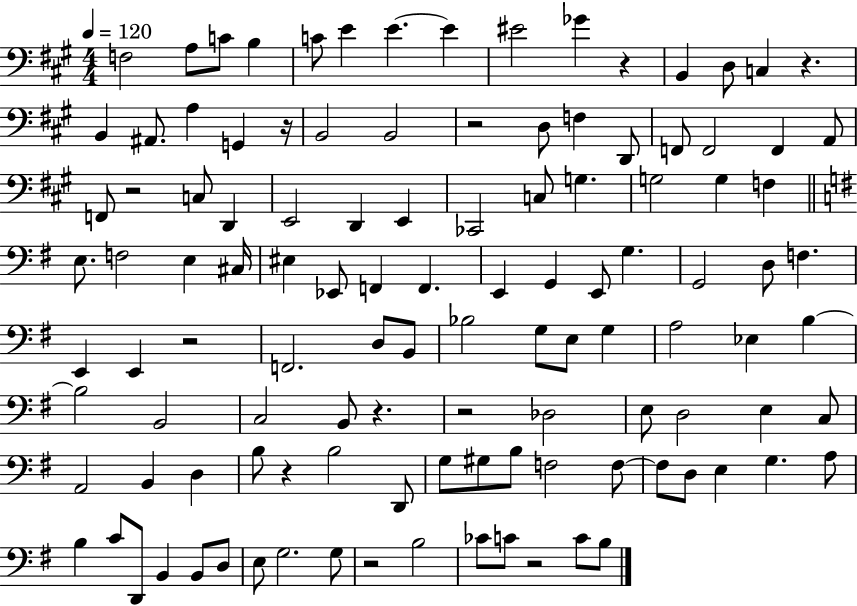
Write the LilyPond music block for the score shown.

{
  \clef bass
  \numericTimeSignature
  \time 4/4
  \key a \major
  \tempo 4 = 120
  f2 a8 c'8 b4 | c'8 e'4 e'4.~ e'4 | eis'2 ges'4 r4 | b,4 d8 c4 r4. | \break b,4 ais,8. a4 g,4 r16 | b,2 b,2 | r2 d8 f4 d,8 | f,8 f,2 f,4 a,8 | \break f,8 r2 c8 d,4 | e,2 d,4 e,4 | ces,2 c8 g4. | g2 g4 f4 | \break \bar "||" \break \key e \minor e8. f2 e4 cis16 | eis4 ees,8 f,4 f,4. | e,4 g,4 e,8 g4. | g,2 d8 f4. | \break e,4 e,4 r2 | f,2. d8 b,8 | bes2 g8 e8 g4 | a2 ees4 b4~ | \break b2 b,2 | c2 b,8 r4. | r2 des2 | e8 d2 e4 c8 | \break a,2 b,4 d4 | b8 r4 b2 d,8 | g8 gis8 b8 f2 f8~ | f8 d8 e4 g4. a8 | \break b4 c'8 d,8 b,4 b,8 d8 | e8 g2. g8 | r2 b2 | ces'8 c'8 r2 c'8 b8 | \break \bar "|."
}